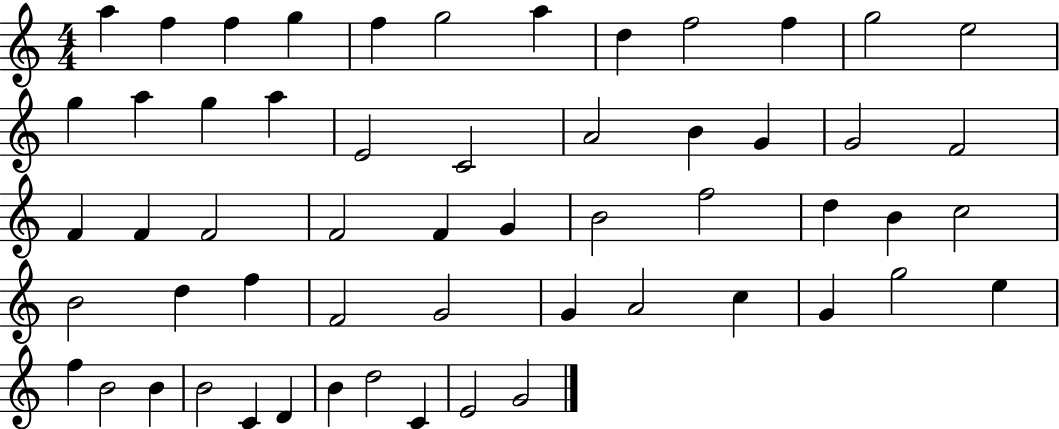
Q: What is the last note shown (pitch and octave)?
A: G4